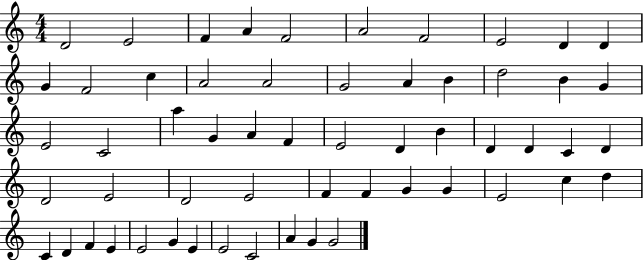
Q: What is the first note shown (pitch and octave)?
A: D4